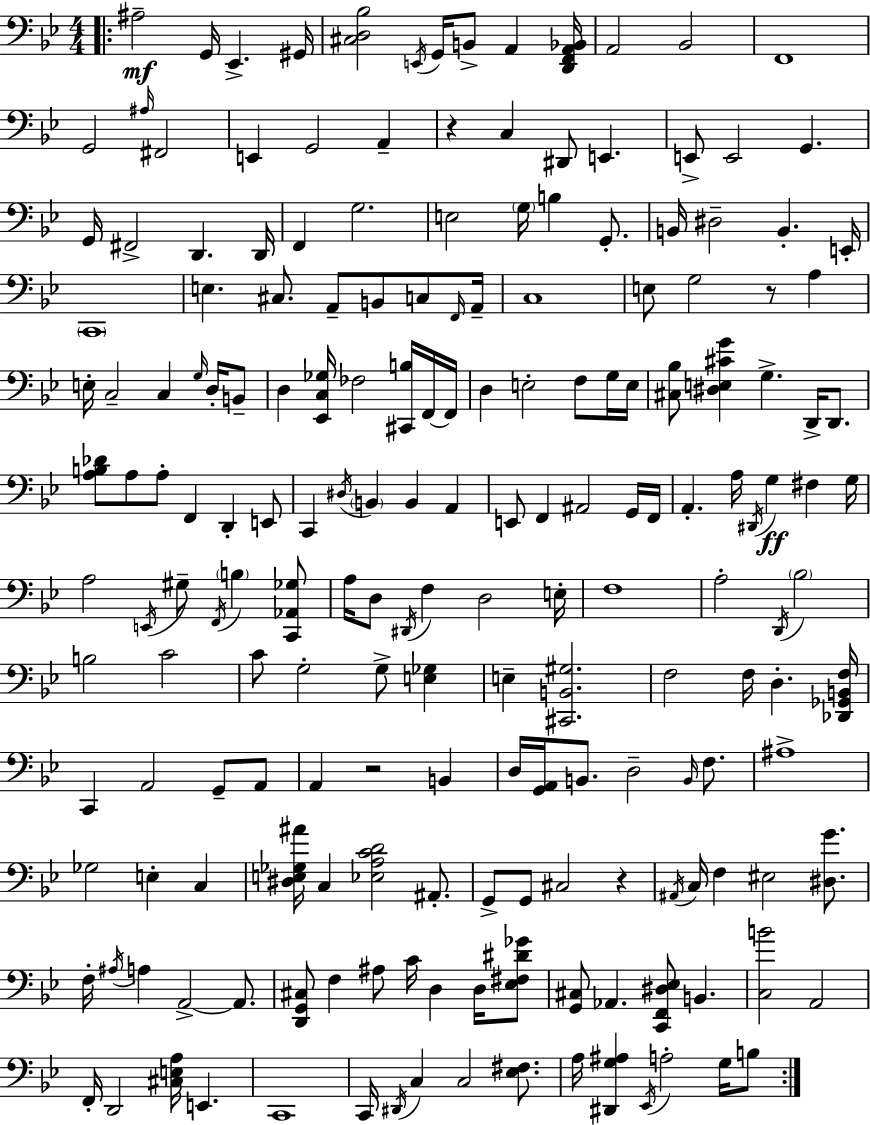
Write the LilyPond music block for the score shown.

{
  \clef bass
  \numericTimeSignature
  \time 4/4
  \key g \minor
  \repeat volta 2 { \bar ".|:" ais2--\mf g,16 ees,4.-> gis,16 | <cis d bes>2 \acciaccatura { e,16 } g,16 b,8-> a,4 <d, f, a, bes,>16 | a,2 bes,2 | f,1 | \break g,2 \grace { ais16 } fis,2 | e,4 g,2 a,4-- | r4 c4 dis,8 e,4. | e,8-> e,2 g,4. | \break g,16 fis,2-> d,4. d,16 | f,4 g2. | e2 \parenthesize g16 b4 g,8.-. | b,16 dis2-- b,4.-. e,16-. | \break \parenthesize c,1 | e4. cis8. a,8-- b,8 c8 \grace { f,16 } a,16-- | c1 | e8 g2 r8 a4 | \break e16-. c2-- c4 \grace { g16 } d16-. b,8-- | d4 <ees, c ges>16 fes2 <cis, b>16 f,16~ f,16 | d4 e2-. f8 g16 e16 | <cis bes>8 <dis e cis' g'>4 g4.-> d,16-> d,8. | \break <a b des'>8 a8 a8-. f,4 d,4-. e,8 | c,4 \acciaccatura { dis16 } \parenthesize b,4 b,4 a,4 | e,8 f,4 ais,2 g,16 f,16 | a,4.-. a16 \acciaccatura { dis,16 } g4\ff fis4 g16 | \break a2 \acciaccatura { e,16 } gis8-- \acciaccatura { f,16 } \parenthesize b4 <c, aes, ges>8 | a16 d8 \acciaccatura { dis,16 } f4 d2 e16-. | f1 | a2-. \acciaccatura { d,16 } \parenthesize bes2 | \break b2 c'2 | c'8 g2-. g8-> <e ges>4 | e4-- <cis, b, gis>2. | f2 f16 d4.-. <des, ges, b, f>16 | \break c,4 a,2 g,8-- a,8 | a,4 r2 b,4 | d16 <g, a,>16 b,8. d2-- \grace { b,16 } f8. | ais1-> | \break ges2 e4-. c4 | <dis e ges ais'>16 c4 <ees a c' d'>2 ais,8.-. | g,8-> g,8 cis2 r4 | \acciaccatura { ais,16 } c16 f4 eis2 <dis g'>8. | \break f16-. \acciaccatura { ais16 } a4 a,2->~ a,8. | <d, g, cis>8 f4 ais8 c'16 d4 d16 <ees fis dis' ges'>8 | <g, cis>8 aes,4. <c, f, dis ees>8 b,4. | <c b'>2 a,2 | \break f,16-. d,2 <cis e a>16 e,4. | c,1 | c,16 \acciaccatura { dis,16 } c4 c2 <ees fis>8. | a16 <dis, g ais>4 \acciaccatura { ees,16 } a2-. g16 b8 | \break }
}